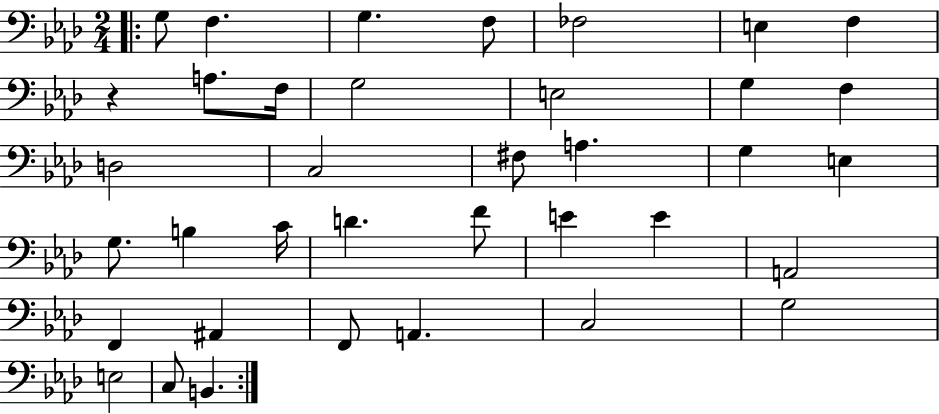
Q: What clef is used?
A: bass